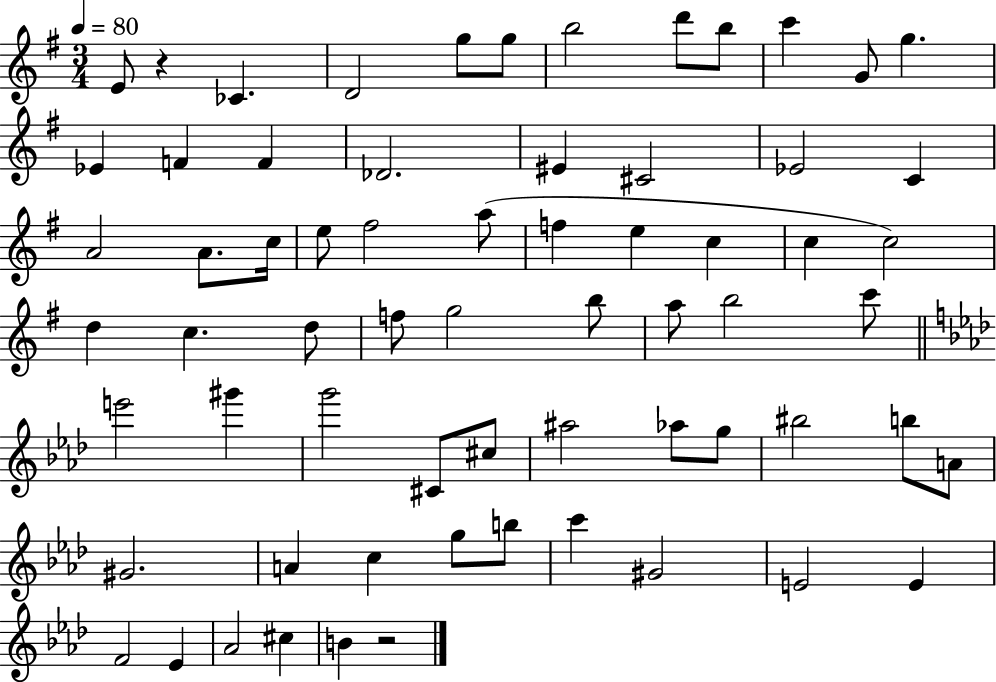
{
  \clef treble
  \numericTimeSignature
  \time 3/4
  \key g \major
  \tempo 4 = 80
  e'8 r4 ces'4. | d'2 g''8 g''8 | b''2 d'''8 b''8 | c'''4 g'8 g''4. | \break ees'4 f'4 f'4 | des'2. | eis'4 cis'2 | ees'2 c'4 | \break a'2 a'8. c''16 | e''8 fis''2 a''8( | f''4 e''4 c''4 | c''4 c''2) | \break d''4 c''4. d''8 | f''8 g''2 b''8 | a''8 b''2 c'''8 | \bar "||" \break \key aes \major e'''2 gis'''4 | g'''2 cis'8 cis''8 | ais''2 aes''8 g''8 | bis''2 b''8 a'8 | \break gis'2. | a'4 c''4 g''8 b''8 | c'''4 gis'2 | e'2 e'4 | \break f'2 ees'4 | aes'2 cis''4 | b'4 r2 | \bar "|."
}